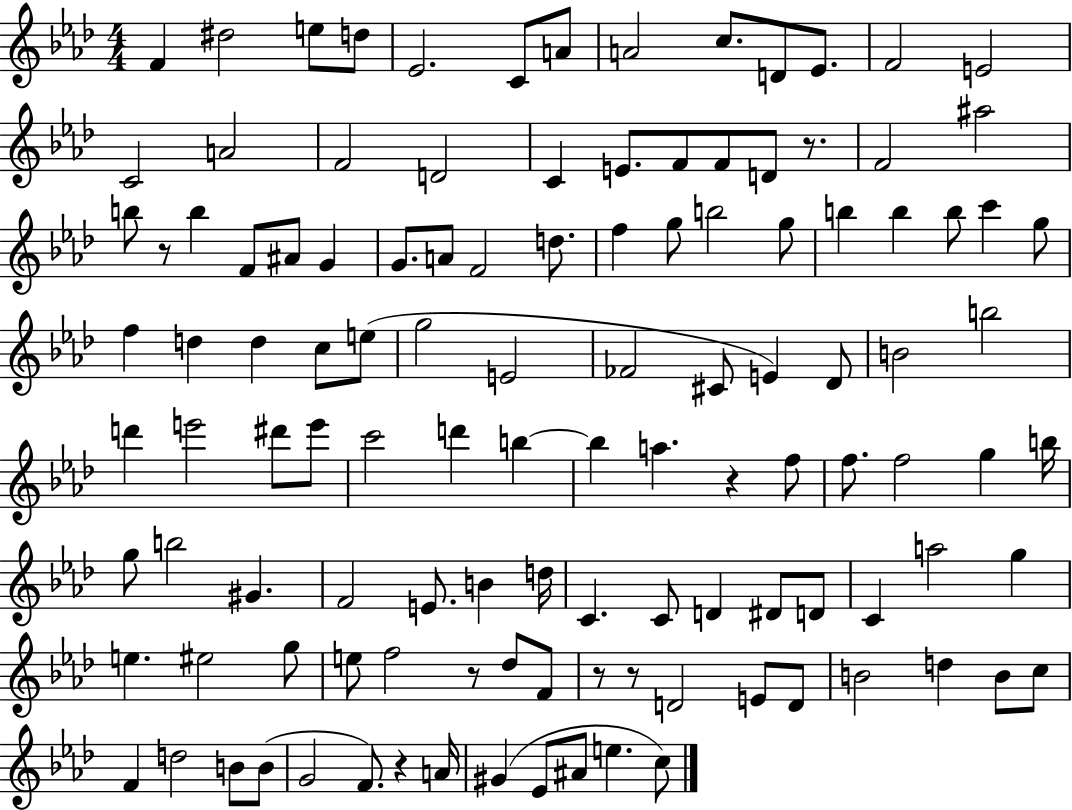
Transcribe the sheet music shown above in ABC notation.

X:1
T:
M:4/4
L:1/8
K:Ab
F2 ^d4 =e =d | E6 C =A | =A4 c3/2 =D E3/2 | F4 =E4 |
C4 =A4 | F4 =D4 | C2 =E3/2 F F =D z3/2 | F4 ^a4 |
=b z =b2 F ^A G2 | G3/2 =A F4 =d3/2 | f2 g =b4 g | =b2 =b2 =b c'2 g |
f2 =d2 =d2 c (=e | g4 =E4 | _F4 ^C =E2) D | =B4 =b4 |
=d'2 =e'4 ^d' =e' | c'4 =d'2 =b2- | =b2 =a3 z2 f | f3/2 f4 g2 =b/2 |
g =b4 ^G3 | F4 =E3/2 =B2 =d/2 | C3 C =D2 ^D =D | C2 =a4 g2 |
=e3 ^e4 g | =e f4 z d F | z z =D4 =E =D | =B4 =d2 =B c |
F2 =d4 =B (=B | G4 F3/2) z2 =A/2 | (^G2 E ^A =e3 c) |]